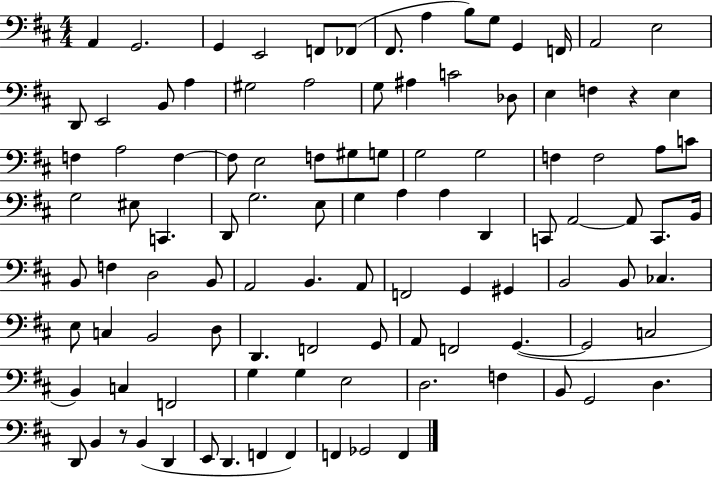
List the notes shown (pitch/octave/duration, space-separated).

A2/q G2/h. G2/q E2/h F2/e Fb2/e F#2/e. A3/q B3/e G3/e G2/q F2/s A2/h E3/h D2/e E2/h B2/e A3/q G#3/h A3/h G3/e A#3/q C4/h Db3/e E3/q F3/q R/q E3/q F3/q A3/h F3/q F3/e E3/h F3/e G#3/e G3/e G3/h G3/h F3/q F3/h A3/e C4/e G3/h E#3/e C2/q. D2/e G3/h. E3/e G3/q A3/q A3/q D2/q C2/e A2/h A2/e C2/e. B2/s B2/e F3/q D3/h B2/e A2/h B2/q. A2/e F2/h G2/q G#2/q B2/h B2/e Cb3/q. E3/e C3/q B2/h D3/e D2/q. F2/h G2/e A2/e F2/h G2/q. G2/h C3/h B2/q C3/q F2/h G3/q G3/q E3/h D3/h. F3/q B2/e G2/h D3/q. D2/e B2/q R/e B2/q D2/q E2/e D2/q. F2/q F2/q F2/q Gb2/h F2/q